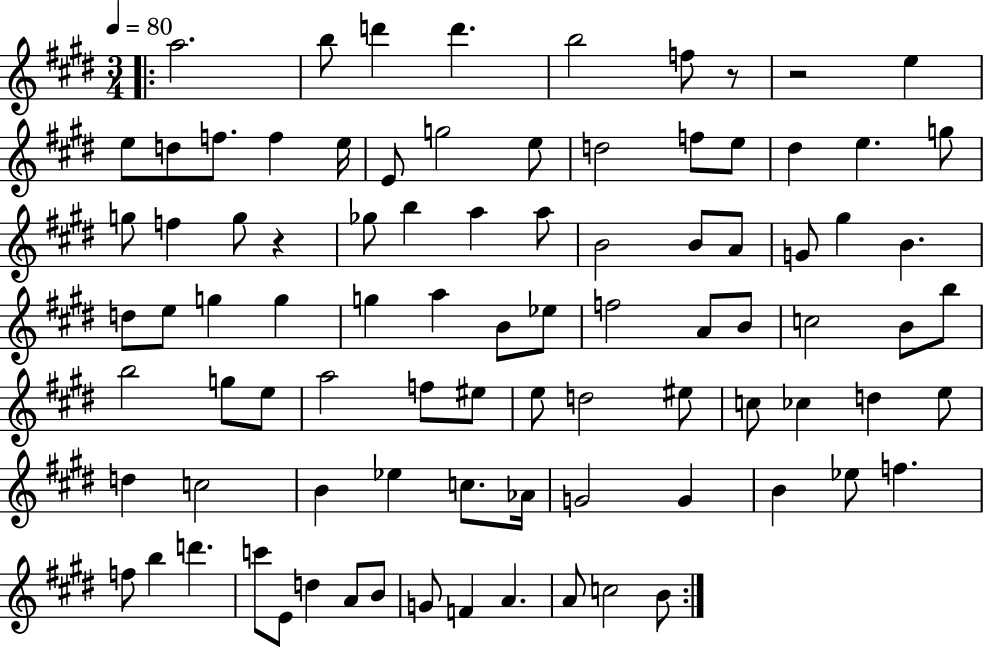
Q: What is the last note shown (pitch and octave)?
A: B4